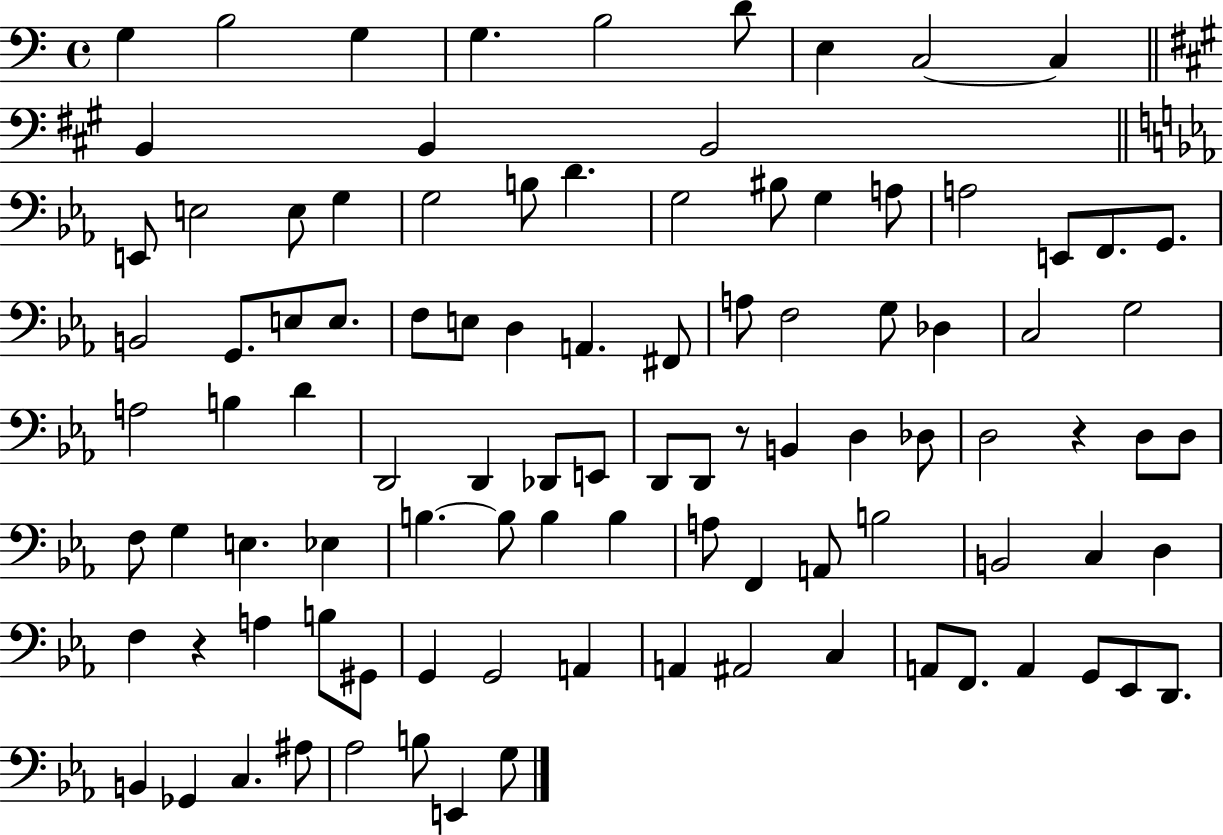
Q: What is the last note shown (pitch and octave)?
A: G3